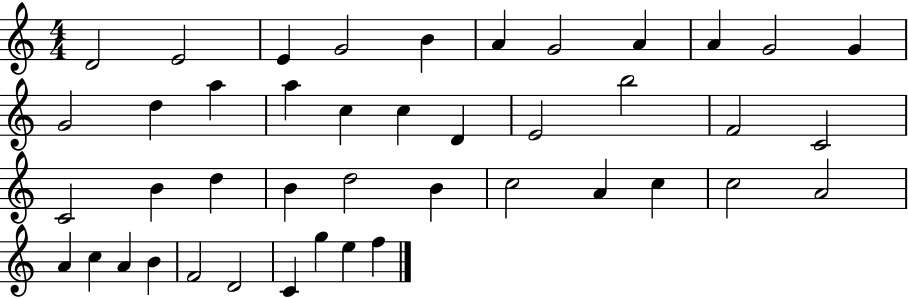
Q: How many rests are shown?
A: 0